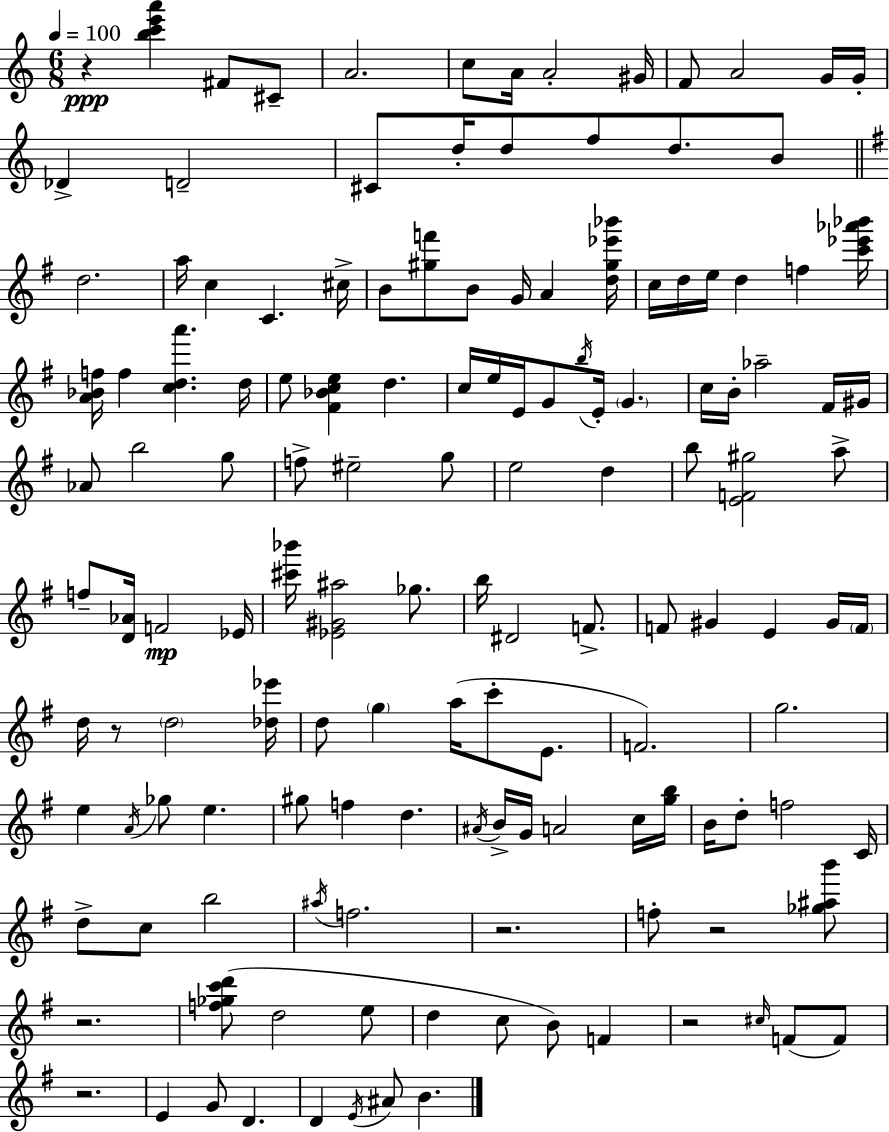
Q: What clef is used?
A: treble